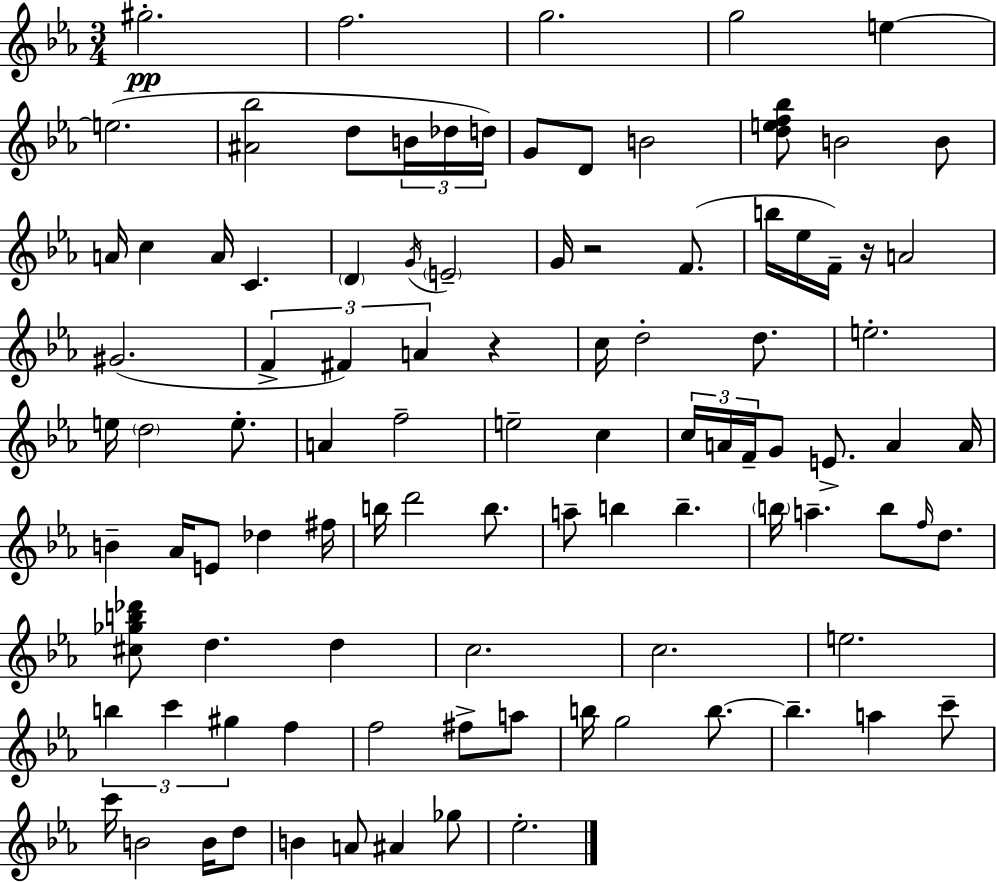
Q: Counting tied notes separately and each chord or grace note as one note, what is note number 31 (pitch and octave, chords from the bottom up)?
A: G#4